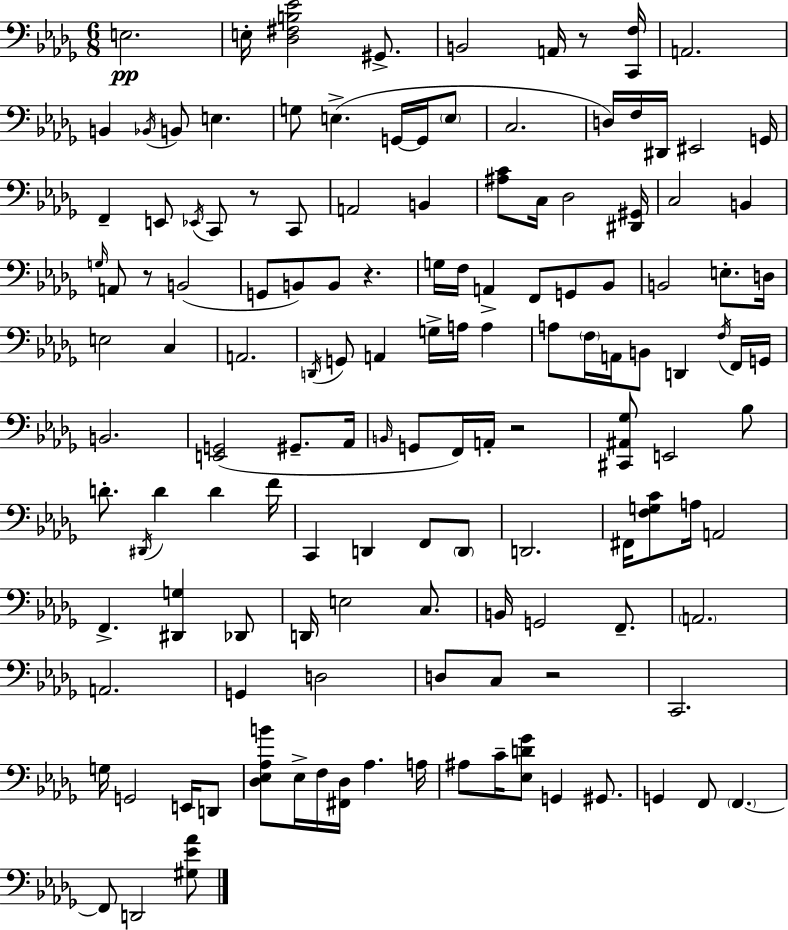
{
  \clef bass
  \numericTimeSignature
  \time 6/8
  \key bes \minor
  e2.\pp | e16-. <des fis b ees'>2 gis,8.-> | b,2 a,16 r8 <c, f>16 | a,2. | \break b,4 \acciaccatura { bes,16 } b,8 e4. | g8 e4.->( g,16~ g,16 \parenthesize e8 | c2. | d16) f16 dis,16 eis,2 g,16 | \break f,4-- e,8 \acciaccatura { ees,16 } c,8 r8 c,8 | a,2 b,4 | <ais c'>8 c16 des2 <dis, gis,>16 | c2 b,4 | \break \grace { g16 } a,8 r8 b,2( | g,8 b,8) b,8 r4. | g16 f16 a,4-> f,8 g,8 bes,8 | b,2 e8.-. d16 | \break e2 c4 | a,2. | \acciaccatura { d,16 } g,8 a,4 g16-> a16 a4 | a8 \parenthesize f16 a,16 b,8 d,4 \acciaccatura { f16 } f,16 g,16 | \break b,2. | <e, g,>2( gis,8.-- aes,16 | \grace { b,16 } g,8 f,16) a,16-. r2 | <cis, ais, ges>8 e,2 bes8 | \break d'8.-. \acciaccatura { dis,16 } d'4 d'4 f'16 | c,4 d,4 f,8 \parenthesize d,8 | d,2. | fis,16 <f g c'>8 a16 a,2 | \break f,4.-> <dis, g>4 des,8 | d,16 e2 c8. | b,16 g,2 f,8.-- | \parenthesize a,2. | \break a,2. | g,4 d2 | d8 c8 r2 | c,2. | \break g16 g,2 e,16 d,8 | <des ees aes b'>8 ees16-> f16 <fis, des>16 aes4. a16 | ais8 c'16-- <ees d' ges'>8 g,4 gis,8. | g,4 f,8 \parenthesize f,4.~ | \break f,8 d,2 <gis ees' aes'>8 | \bar "|."
}